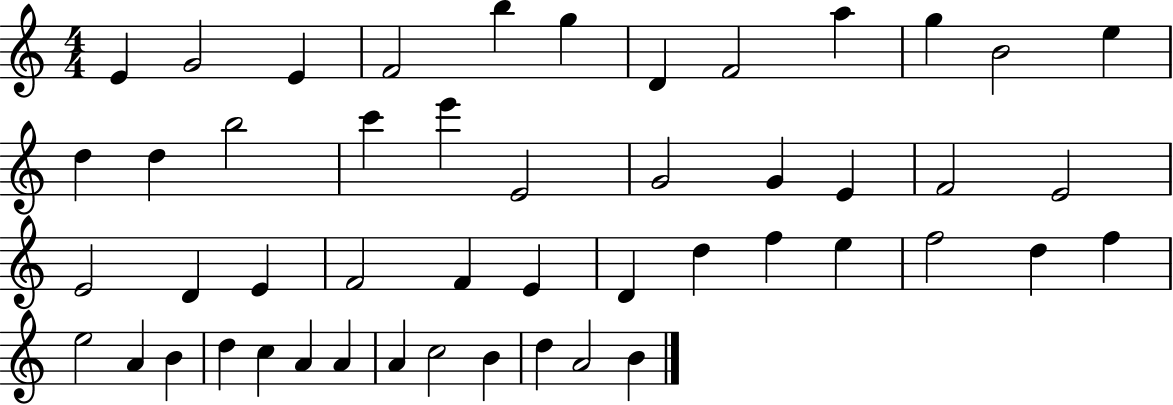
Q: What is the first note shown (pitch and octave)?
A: E4